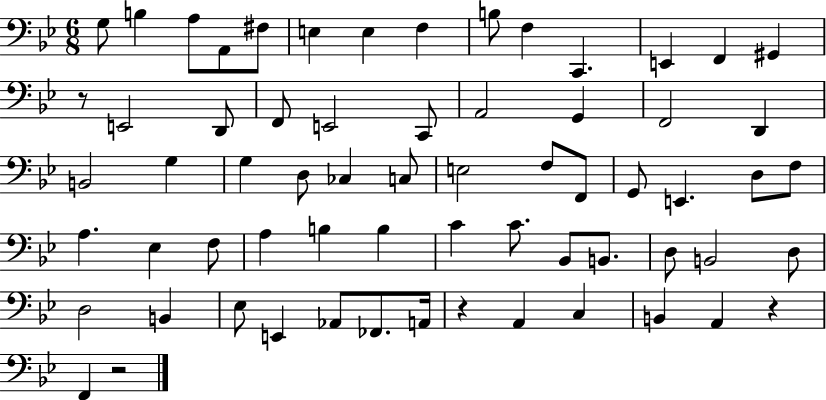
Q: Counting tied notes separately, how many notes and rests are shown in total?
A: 65